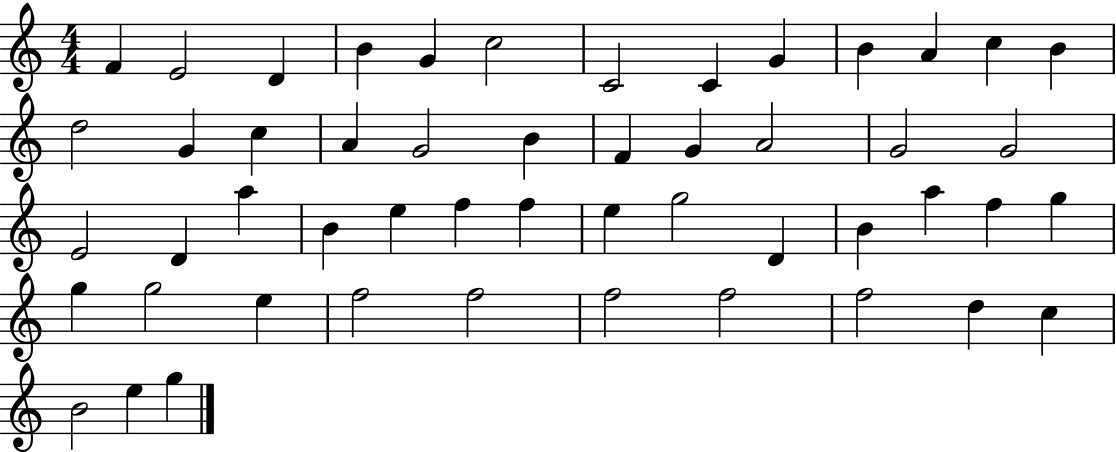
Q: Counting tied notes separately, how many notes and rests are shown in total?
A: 51